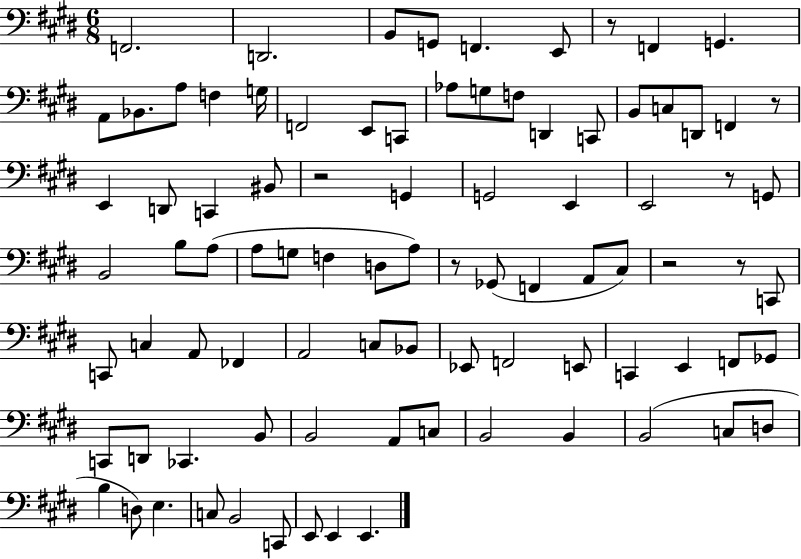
{
  \clef bass
  \numericTimeSignature
  \time 6/8
  \key e \major
  f,2. | d,2. | b,8 g,8 f,4. e,8 | r8 f,4 g,4. | \break a,8 bes,8. a8 f4 g16 | f,2 e,8 c,8 | aes8 g8 f8 d,4 c,8 | b,8 c8 d,8 f,4 r8 | \break e,4 d,8 c,4 bis,8 | r2 g,4 | g,2 e,4 | e,2 r8 g,8 | \break b,2 b8 a8( | a8 g8 f4 d8 a8) | r8 ges,8( f,4 a,8 cis8) | r2 r8 c,8 | \break c,8 c4 a,8 fes,4 | a,2 c8 bes,8 | ees,8 f,2 e,8 | c,4 e,4 f,8 ges,8 | \break c,8 d,8 ces,4. b,8 | b,2 a,8 c8 | b,2 b,4 | b,2( c8 d8 | \break b4 d8) e4. | c8 b,2 c,8 | e,8 e,4 e,4. | \bar "|."
}